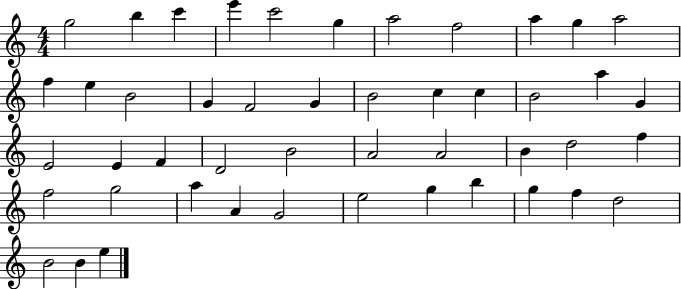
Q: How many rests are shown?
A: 0